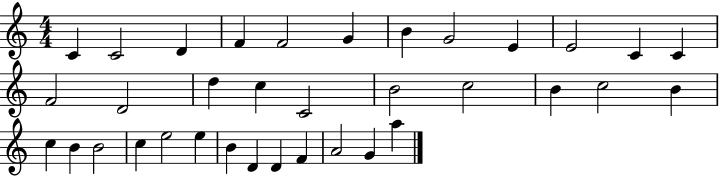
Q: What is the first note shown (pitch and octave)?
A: C4